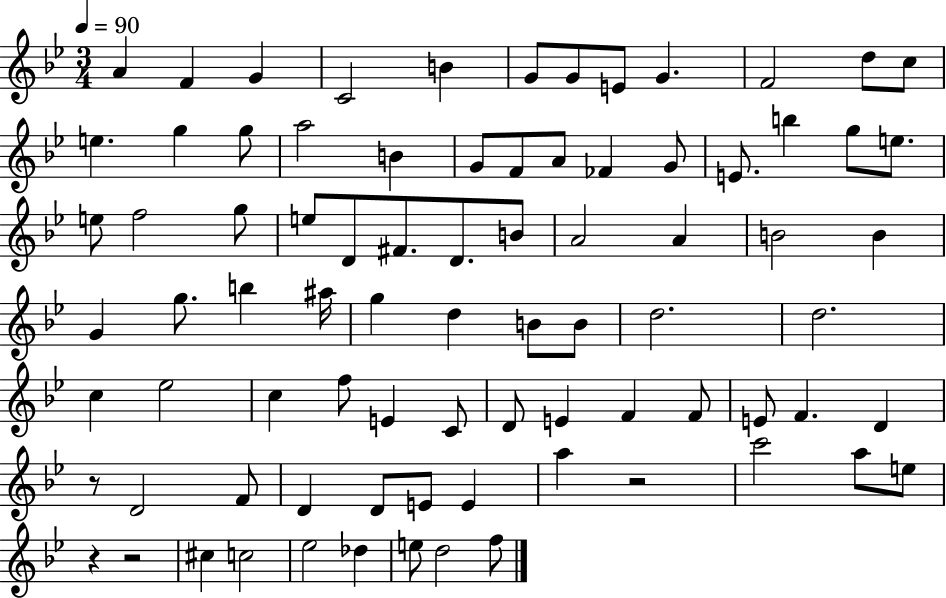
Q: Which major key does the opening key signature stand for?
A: Bb major